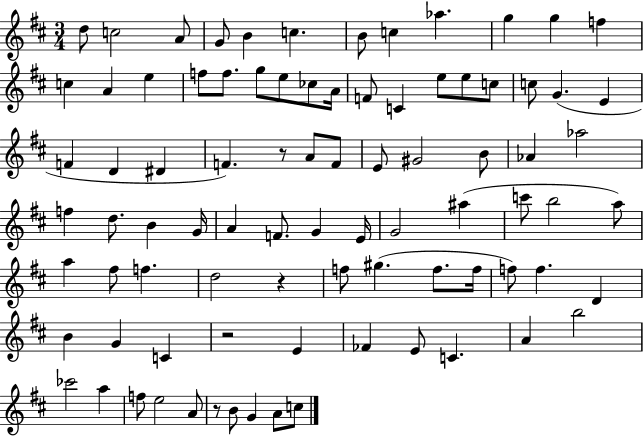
D5/e C5/h A4/e G4/e B4/q C5/q. B4/e C5/q Ab5/q. G5/q G5/q F5/q C5/q A4/q E5/q F5/e F5/e. G5/e E5/e Cb5/e A4/s F4/e C4/q E5/e E5/e C5/e C5/e G4/q. E4/q F4/q D4/q D#4/q F4/q. R/e A4/e F4/e E4/e G#4/h B4/e Ab4/q Ab5/h F5/q D5/e. B4/q G4/s A4/q F4/e. G4/q E4/s G4/h A#5/q C6/e B5/h A5/e A5/q F#5/e F5/q. D5/h R/q F5/e G#5/q. F5/e. F5/s F5/e F5/q. D4/q B4/q G4/q C4/q R/h E4/q Fb4/q E4/e C4/q. A4/q B5/h Cb6/h A5/q F5/e E5/h A4/e R/e B4/e G4/q A4/e C5/e